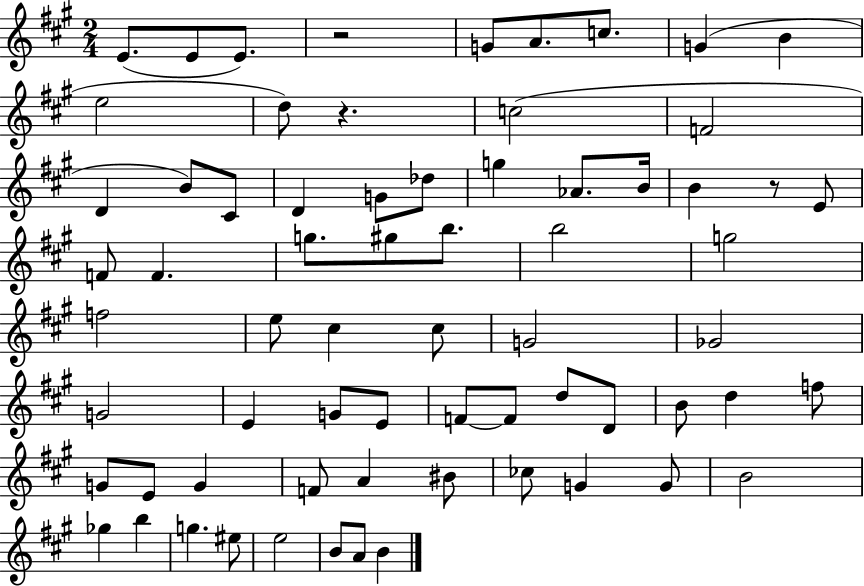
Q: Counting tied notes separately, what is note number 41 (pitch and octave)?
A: F4